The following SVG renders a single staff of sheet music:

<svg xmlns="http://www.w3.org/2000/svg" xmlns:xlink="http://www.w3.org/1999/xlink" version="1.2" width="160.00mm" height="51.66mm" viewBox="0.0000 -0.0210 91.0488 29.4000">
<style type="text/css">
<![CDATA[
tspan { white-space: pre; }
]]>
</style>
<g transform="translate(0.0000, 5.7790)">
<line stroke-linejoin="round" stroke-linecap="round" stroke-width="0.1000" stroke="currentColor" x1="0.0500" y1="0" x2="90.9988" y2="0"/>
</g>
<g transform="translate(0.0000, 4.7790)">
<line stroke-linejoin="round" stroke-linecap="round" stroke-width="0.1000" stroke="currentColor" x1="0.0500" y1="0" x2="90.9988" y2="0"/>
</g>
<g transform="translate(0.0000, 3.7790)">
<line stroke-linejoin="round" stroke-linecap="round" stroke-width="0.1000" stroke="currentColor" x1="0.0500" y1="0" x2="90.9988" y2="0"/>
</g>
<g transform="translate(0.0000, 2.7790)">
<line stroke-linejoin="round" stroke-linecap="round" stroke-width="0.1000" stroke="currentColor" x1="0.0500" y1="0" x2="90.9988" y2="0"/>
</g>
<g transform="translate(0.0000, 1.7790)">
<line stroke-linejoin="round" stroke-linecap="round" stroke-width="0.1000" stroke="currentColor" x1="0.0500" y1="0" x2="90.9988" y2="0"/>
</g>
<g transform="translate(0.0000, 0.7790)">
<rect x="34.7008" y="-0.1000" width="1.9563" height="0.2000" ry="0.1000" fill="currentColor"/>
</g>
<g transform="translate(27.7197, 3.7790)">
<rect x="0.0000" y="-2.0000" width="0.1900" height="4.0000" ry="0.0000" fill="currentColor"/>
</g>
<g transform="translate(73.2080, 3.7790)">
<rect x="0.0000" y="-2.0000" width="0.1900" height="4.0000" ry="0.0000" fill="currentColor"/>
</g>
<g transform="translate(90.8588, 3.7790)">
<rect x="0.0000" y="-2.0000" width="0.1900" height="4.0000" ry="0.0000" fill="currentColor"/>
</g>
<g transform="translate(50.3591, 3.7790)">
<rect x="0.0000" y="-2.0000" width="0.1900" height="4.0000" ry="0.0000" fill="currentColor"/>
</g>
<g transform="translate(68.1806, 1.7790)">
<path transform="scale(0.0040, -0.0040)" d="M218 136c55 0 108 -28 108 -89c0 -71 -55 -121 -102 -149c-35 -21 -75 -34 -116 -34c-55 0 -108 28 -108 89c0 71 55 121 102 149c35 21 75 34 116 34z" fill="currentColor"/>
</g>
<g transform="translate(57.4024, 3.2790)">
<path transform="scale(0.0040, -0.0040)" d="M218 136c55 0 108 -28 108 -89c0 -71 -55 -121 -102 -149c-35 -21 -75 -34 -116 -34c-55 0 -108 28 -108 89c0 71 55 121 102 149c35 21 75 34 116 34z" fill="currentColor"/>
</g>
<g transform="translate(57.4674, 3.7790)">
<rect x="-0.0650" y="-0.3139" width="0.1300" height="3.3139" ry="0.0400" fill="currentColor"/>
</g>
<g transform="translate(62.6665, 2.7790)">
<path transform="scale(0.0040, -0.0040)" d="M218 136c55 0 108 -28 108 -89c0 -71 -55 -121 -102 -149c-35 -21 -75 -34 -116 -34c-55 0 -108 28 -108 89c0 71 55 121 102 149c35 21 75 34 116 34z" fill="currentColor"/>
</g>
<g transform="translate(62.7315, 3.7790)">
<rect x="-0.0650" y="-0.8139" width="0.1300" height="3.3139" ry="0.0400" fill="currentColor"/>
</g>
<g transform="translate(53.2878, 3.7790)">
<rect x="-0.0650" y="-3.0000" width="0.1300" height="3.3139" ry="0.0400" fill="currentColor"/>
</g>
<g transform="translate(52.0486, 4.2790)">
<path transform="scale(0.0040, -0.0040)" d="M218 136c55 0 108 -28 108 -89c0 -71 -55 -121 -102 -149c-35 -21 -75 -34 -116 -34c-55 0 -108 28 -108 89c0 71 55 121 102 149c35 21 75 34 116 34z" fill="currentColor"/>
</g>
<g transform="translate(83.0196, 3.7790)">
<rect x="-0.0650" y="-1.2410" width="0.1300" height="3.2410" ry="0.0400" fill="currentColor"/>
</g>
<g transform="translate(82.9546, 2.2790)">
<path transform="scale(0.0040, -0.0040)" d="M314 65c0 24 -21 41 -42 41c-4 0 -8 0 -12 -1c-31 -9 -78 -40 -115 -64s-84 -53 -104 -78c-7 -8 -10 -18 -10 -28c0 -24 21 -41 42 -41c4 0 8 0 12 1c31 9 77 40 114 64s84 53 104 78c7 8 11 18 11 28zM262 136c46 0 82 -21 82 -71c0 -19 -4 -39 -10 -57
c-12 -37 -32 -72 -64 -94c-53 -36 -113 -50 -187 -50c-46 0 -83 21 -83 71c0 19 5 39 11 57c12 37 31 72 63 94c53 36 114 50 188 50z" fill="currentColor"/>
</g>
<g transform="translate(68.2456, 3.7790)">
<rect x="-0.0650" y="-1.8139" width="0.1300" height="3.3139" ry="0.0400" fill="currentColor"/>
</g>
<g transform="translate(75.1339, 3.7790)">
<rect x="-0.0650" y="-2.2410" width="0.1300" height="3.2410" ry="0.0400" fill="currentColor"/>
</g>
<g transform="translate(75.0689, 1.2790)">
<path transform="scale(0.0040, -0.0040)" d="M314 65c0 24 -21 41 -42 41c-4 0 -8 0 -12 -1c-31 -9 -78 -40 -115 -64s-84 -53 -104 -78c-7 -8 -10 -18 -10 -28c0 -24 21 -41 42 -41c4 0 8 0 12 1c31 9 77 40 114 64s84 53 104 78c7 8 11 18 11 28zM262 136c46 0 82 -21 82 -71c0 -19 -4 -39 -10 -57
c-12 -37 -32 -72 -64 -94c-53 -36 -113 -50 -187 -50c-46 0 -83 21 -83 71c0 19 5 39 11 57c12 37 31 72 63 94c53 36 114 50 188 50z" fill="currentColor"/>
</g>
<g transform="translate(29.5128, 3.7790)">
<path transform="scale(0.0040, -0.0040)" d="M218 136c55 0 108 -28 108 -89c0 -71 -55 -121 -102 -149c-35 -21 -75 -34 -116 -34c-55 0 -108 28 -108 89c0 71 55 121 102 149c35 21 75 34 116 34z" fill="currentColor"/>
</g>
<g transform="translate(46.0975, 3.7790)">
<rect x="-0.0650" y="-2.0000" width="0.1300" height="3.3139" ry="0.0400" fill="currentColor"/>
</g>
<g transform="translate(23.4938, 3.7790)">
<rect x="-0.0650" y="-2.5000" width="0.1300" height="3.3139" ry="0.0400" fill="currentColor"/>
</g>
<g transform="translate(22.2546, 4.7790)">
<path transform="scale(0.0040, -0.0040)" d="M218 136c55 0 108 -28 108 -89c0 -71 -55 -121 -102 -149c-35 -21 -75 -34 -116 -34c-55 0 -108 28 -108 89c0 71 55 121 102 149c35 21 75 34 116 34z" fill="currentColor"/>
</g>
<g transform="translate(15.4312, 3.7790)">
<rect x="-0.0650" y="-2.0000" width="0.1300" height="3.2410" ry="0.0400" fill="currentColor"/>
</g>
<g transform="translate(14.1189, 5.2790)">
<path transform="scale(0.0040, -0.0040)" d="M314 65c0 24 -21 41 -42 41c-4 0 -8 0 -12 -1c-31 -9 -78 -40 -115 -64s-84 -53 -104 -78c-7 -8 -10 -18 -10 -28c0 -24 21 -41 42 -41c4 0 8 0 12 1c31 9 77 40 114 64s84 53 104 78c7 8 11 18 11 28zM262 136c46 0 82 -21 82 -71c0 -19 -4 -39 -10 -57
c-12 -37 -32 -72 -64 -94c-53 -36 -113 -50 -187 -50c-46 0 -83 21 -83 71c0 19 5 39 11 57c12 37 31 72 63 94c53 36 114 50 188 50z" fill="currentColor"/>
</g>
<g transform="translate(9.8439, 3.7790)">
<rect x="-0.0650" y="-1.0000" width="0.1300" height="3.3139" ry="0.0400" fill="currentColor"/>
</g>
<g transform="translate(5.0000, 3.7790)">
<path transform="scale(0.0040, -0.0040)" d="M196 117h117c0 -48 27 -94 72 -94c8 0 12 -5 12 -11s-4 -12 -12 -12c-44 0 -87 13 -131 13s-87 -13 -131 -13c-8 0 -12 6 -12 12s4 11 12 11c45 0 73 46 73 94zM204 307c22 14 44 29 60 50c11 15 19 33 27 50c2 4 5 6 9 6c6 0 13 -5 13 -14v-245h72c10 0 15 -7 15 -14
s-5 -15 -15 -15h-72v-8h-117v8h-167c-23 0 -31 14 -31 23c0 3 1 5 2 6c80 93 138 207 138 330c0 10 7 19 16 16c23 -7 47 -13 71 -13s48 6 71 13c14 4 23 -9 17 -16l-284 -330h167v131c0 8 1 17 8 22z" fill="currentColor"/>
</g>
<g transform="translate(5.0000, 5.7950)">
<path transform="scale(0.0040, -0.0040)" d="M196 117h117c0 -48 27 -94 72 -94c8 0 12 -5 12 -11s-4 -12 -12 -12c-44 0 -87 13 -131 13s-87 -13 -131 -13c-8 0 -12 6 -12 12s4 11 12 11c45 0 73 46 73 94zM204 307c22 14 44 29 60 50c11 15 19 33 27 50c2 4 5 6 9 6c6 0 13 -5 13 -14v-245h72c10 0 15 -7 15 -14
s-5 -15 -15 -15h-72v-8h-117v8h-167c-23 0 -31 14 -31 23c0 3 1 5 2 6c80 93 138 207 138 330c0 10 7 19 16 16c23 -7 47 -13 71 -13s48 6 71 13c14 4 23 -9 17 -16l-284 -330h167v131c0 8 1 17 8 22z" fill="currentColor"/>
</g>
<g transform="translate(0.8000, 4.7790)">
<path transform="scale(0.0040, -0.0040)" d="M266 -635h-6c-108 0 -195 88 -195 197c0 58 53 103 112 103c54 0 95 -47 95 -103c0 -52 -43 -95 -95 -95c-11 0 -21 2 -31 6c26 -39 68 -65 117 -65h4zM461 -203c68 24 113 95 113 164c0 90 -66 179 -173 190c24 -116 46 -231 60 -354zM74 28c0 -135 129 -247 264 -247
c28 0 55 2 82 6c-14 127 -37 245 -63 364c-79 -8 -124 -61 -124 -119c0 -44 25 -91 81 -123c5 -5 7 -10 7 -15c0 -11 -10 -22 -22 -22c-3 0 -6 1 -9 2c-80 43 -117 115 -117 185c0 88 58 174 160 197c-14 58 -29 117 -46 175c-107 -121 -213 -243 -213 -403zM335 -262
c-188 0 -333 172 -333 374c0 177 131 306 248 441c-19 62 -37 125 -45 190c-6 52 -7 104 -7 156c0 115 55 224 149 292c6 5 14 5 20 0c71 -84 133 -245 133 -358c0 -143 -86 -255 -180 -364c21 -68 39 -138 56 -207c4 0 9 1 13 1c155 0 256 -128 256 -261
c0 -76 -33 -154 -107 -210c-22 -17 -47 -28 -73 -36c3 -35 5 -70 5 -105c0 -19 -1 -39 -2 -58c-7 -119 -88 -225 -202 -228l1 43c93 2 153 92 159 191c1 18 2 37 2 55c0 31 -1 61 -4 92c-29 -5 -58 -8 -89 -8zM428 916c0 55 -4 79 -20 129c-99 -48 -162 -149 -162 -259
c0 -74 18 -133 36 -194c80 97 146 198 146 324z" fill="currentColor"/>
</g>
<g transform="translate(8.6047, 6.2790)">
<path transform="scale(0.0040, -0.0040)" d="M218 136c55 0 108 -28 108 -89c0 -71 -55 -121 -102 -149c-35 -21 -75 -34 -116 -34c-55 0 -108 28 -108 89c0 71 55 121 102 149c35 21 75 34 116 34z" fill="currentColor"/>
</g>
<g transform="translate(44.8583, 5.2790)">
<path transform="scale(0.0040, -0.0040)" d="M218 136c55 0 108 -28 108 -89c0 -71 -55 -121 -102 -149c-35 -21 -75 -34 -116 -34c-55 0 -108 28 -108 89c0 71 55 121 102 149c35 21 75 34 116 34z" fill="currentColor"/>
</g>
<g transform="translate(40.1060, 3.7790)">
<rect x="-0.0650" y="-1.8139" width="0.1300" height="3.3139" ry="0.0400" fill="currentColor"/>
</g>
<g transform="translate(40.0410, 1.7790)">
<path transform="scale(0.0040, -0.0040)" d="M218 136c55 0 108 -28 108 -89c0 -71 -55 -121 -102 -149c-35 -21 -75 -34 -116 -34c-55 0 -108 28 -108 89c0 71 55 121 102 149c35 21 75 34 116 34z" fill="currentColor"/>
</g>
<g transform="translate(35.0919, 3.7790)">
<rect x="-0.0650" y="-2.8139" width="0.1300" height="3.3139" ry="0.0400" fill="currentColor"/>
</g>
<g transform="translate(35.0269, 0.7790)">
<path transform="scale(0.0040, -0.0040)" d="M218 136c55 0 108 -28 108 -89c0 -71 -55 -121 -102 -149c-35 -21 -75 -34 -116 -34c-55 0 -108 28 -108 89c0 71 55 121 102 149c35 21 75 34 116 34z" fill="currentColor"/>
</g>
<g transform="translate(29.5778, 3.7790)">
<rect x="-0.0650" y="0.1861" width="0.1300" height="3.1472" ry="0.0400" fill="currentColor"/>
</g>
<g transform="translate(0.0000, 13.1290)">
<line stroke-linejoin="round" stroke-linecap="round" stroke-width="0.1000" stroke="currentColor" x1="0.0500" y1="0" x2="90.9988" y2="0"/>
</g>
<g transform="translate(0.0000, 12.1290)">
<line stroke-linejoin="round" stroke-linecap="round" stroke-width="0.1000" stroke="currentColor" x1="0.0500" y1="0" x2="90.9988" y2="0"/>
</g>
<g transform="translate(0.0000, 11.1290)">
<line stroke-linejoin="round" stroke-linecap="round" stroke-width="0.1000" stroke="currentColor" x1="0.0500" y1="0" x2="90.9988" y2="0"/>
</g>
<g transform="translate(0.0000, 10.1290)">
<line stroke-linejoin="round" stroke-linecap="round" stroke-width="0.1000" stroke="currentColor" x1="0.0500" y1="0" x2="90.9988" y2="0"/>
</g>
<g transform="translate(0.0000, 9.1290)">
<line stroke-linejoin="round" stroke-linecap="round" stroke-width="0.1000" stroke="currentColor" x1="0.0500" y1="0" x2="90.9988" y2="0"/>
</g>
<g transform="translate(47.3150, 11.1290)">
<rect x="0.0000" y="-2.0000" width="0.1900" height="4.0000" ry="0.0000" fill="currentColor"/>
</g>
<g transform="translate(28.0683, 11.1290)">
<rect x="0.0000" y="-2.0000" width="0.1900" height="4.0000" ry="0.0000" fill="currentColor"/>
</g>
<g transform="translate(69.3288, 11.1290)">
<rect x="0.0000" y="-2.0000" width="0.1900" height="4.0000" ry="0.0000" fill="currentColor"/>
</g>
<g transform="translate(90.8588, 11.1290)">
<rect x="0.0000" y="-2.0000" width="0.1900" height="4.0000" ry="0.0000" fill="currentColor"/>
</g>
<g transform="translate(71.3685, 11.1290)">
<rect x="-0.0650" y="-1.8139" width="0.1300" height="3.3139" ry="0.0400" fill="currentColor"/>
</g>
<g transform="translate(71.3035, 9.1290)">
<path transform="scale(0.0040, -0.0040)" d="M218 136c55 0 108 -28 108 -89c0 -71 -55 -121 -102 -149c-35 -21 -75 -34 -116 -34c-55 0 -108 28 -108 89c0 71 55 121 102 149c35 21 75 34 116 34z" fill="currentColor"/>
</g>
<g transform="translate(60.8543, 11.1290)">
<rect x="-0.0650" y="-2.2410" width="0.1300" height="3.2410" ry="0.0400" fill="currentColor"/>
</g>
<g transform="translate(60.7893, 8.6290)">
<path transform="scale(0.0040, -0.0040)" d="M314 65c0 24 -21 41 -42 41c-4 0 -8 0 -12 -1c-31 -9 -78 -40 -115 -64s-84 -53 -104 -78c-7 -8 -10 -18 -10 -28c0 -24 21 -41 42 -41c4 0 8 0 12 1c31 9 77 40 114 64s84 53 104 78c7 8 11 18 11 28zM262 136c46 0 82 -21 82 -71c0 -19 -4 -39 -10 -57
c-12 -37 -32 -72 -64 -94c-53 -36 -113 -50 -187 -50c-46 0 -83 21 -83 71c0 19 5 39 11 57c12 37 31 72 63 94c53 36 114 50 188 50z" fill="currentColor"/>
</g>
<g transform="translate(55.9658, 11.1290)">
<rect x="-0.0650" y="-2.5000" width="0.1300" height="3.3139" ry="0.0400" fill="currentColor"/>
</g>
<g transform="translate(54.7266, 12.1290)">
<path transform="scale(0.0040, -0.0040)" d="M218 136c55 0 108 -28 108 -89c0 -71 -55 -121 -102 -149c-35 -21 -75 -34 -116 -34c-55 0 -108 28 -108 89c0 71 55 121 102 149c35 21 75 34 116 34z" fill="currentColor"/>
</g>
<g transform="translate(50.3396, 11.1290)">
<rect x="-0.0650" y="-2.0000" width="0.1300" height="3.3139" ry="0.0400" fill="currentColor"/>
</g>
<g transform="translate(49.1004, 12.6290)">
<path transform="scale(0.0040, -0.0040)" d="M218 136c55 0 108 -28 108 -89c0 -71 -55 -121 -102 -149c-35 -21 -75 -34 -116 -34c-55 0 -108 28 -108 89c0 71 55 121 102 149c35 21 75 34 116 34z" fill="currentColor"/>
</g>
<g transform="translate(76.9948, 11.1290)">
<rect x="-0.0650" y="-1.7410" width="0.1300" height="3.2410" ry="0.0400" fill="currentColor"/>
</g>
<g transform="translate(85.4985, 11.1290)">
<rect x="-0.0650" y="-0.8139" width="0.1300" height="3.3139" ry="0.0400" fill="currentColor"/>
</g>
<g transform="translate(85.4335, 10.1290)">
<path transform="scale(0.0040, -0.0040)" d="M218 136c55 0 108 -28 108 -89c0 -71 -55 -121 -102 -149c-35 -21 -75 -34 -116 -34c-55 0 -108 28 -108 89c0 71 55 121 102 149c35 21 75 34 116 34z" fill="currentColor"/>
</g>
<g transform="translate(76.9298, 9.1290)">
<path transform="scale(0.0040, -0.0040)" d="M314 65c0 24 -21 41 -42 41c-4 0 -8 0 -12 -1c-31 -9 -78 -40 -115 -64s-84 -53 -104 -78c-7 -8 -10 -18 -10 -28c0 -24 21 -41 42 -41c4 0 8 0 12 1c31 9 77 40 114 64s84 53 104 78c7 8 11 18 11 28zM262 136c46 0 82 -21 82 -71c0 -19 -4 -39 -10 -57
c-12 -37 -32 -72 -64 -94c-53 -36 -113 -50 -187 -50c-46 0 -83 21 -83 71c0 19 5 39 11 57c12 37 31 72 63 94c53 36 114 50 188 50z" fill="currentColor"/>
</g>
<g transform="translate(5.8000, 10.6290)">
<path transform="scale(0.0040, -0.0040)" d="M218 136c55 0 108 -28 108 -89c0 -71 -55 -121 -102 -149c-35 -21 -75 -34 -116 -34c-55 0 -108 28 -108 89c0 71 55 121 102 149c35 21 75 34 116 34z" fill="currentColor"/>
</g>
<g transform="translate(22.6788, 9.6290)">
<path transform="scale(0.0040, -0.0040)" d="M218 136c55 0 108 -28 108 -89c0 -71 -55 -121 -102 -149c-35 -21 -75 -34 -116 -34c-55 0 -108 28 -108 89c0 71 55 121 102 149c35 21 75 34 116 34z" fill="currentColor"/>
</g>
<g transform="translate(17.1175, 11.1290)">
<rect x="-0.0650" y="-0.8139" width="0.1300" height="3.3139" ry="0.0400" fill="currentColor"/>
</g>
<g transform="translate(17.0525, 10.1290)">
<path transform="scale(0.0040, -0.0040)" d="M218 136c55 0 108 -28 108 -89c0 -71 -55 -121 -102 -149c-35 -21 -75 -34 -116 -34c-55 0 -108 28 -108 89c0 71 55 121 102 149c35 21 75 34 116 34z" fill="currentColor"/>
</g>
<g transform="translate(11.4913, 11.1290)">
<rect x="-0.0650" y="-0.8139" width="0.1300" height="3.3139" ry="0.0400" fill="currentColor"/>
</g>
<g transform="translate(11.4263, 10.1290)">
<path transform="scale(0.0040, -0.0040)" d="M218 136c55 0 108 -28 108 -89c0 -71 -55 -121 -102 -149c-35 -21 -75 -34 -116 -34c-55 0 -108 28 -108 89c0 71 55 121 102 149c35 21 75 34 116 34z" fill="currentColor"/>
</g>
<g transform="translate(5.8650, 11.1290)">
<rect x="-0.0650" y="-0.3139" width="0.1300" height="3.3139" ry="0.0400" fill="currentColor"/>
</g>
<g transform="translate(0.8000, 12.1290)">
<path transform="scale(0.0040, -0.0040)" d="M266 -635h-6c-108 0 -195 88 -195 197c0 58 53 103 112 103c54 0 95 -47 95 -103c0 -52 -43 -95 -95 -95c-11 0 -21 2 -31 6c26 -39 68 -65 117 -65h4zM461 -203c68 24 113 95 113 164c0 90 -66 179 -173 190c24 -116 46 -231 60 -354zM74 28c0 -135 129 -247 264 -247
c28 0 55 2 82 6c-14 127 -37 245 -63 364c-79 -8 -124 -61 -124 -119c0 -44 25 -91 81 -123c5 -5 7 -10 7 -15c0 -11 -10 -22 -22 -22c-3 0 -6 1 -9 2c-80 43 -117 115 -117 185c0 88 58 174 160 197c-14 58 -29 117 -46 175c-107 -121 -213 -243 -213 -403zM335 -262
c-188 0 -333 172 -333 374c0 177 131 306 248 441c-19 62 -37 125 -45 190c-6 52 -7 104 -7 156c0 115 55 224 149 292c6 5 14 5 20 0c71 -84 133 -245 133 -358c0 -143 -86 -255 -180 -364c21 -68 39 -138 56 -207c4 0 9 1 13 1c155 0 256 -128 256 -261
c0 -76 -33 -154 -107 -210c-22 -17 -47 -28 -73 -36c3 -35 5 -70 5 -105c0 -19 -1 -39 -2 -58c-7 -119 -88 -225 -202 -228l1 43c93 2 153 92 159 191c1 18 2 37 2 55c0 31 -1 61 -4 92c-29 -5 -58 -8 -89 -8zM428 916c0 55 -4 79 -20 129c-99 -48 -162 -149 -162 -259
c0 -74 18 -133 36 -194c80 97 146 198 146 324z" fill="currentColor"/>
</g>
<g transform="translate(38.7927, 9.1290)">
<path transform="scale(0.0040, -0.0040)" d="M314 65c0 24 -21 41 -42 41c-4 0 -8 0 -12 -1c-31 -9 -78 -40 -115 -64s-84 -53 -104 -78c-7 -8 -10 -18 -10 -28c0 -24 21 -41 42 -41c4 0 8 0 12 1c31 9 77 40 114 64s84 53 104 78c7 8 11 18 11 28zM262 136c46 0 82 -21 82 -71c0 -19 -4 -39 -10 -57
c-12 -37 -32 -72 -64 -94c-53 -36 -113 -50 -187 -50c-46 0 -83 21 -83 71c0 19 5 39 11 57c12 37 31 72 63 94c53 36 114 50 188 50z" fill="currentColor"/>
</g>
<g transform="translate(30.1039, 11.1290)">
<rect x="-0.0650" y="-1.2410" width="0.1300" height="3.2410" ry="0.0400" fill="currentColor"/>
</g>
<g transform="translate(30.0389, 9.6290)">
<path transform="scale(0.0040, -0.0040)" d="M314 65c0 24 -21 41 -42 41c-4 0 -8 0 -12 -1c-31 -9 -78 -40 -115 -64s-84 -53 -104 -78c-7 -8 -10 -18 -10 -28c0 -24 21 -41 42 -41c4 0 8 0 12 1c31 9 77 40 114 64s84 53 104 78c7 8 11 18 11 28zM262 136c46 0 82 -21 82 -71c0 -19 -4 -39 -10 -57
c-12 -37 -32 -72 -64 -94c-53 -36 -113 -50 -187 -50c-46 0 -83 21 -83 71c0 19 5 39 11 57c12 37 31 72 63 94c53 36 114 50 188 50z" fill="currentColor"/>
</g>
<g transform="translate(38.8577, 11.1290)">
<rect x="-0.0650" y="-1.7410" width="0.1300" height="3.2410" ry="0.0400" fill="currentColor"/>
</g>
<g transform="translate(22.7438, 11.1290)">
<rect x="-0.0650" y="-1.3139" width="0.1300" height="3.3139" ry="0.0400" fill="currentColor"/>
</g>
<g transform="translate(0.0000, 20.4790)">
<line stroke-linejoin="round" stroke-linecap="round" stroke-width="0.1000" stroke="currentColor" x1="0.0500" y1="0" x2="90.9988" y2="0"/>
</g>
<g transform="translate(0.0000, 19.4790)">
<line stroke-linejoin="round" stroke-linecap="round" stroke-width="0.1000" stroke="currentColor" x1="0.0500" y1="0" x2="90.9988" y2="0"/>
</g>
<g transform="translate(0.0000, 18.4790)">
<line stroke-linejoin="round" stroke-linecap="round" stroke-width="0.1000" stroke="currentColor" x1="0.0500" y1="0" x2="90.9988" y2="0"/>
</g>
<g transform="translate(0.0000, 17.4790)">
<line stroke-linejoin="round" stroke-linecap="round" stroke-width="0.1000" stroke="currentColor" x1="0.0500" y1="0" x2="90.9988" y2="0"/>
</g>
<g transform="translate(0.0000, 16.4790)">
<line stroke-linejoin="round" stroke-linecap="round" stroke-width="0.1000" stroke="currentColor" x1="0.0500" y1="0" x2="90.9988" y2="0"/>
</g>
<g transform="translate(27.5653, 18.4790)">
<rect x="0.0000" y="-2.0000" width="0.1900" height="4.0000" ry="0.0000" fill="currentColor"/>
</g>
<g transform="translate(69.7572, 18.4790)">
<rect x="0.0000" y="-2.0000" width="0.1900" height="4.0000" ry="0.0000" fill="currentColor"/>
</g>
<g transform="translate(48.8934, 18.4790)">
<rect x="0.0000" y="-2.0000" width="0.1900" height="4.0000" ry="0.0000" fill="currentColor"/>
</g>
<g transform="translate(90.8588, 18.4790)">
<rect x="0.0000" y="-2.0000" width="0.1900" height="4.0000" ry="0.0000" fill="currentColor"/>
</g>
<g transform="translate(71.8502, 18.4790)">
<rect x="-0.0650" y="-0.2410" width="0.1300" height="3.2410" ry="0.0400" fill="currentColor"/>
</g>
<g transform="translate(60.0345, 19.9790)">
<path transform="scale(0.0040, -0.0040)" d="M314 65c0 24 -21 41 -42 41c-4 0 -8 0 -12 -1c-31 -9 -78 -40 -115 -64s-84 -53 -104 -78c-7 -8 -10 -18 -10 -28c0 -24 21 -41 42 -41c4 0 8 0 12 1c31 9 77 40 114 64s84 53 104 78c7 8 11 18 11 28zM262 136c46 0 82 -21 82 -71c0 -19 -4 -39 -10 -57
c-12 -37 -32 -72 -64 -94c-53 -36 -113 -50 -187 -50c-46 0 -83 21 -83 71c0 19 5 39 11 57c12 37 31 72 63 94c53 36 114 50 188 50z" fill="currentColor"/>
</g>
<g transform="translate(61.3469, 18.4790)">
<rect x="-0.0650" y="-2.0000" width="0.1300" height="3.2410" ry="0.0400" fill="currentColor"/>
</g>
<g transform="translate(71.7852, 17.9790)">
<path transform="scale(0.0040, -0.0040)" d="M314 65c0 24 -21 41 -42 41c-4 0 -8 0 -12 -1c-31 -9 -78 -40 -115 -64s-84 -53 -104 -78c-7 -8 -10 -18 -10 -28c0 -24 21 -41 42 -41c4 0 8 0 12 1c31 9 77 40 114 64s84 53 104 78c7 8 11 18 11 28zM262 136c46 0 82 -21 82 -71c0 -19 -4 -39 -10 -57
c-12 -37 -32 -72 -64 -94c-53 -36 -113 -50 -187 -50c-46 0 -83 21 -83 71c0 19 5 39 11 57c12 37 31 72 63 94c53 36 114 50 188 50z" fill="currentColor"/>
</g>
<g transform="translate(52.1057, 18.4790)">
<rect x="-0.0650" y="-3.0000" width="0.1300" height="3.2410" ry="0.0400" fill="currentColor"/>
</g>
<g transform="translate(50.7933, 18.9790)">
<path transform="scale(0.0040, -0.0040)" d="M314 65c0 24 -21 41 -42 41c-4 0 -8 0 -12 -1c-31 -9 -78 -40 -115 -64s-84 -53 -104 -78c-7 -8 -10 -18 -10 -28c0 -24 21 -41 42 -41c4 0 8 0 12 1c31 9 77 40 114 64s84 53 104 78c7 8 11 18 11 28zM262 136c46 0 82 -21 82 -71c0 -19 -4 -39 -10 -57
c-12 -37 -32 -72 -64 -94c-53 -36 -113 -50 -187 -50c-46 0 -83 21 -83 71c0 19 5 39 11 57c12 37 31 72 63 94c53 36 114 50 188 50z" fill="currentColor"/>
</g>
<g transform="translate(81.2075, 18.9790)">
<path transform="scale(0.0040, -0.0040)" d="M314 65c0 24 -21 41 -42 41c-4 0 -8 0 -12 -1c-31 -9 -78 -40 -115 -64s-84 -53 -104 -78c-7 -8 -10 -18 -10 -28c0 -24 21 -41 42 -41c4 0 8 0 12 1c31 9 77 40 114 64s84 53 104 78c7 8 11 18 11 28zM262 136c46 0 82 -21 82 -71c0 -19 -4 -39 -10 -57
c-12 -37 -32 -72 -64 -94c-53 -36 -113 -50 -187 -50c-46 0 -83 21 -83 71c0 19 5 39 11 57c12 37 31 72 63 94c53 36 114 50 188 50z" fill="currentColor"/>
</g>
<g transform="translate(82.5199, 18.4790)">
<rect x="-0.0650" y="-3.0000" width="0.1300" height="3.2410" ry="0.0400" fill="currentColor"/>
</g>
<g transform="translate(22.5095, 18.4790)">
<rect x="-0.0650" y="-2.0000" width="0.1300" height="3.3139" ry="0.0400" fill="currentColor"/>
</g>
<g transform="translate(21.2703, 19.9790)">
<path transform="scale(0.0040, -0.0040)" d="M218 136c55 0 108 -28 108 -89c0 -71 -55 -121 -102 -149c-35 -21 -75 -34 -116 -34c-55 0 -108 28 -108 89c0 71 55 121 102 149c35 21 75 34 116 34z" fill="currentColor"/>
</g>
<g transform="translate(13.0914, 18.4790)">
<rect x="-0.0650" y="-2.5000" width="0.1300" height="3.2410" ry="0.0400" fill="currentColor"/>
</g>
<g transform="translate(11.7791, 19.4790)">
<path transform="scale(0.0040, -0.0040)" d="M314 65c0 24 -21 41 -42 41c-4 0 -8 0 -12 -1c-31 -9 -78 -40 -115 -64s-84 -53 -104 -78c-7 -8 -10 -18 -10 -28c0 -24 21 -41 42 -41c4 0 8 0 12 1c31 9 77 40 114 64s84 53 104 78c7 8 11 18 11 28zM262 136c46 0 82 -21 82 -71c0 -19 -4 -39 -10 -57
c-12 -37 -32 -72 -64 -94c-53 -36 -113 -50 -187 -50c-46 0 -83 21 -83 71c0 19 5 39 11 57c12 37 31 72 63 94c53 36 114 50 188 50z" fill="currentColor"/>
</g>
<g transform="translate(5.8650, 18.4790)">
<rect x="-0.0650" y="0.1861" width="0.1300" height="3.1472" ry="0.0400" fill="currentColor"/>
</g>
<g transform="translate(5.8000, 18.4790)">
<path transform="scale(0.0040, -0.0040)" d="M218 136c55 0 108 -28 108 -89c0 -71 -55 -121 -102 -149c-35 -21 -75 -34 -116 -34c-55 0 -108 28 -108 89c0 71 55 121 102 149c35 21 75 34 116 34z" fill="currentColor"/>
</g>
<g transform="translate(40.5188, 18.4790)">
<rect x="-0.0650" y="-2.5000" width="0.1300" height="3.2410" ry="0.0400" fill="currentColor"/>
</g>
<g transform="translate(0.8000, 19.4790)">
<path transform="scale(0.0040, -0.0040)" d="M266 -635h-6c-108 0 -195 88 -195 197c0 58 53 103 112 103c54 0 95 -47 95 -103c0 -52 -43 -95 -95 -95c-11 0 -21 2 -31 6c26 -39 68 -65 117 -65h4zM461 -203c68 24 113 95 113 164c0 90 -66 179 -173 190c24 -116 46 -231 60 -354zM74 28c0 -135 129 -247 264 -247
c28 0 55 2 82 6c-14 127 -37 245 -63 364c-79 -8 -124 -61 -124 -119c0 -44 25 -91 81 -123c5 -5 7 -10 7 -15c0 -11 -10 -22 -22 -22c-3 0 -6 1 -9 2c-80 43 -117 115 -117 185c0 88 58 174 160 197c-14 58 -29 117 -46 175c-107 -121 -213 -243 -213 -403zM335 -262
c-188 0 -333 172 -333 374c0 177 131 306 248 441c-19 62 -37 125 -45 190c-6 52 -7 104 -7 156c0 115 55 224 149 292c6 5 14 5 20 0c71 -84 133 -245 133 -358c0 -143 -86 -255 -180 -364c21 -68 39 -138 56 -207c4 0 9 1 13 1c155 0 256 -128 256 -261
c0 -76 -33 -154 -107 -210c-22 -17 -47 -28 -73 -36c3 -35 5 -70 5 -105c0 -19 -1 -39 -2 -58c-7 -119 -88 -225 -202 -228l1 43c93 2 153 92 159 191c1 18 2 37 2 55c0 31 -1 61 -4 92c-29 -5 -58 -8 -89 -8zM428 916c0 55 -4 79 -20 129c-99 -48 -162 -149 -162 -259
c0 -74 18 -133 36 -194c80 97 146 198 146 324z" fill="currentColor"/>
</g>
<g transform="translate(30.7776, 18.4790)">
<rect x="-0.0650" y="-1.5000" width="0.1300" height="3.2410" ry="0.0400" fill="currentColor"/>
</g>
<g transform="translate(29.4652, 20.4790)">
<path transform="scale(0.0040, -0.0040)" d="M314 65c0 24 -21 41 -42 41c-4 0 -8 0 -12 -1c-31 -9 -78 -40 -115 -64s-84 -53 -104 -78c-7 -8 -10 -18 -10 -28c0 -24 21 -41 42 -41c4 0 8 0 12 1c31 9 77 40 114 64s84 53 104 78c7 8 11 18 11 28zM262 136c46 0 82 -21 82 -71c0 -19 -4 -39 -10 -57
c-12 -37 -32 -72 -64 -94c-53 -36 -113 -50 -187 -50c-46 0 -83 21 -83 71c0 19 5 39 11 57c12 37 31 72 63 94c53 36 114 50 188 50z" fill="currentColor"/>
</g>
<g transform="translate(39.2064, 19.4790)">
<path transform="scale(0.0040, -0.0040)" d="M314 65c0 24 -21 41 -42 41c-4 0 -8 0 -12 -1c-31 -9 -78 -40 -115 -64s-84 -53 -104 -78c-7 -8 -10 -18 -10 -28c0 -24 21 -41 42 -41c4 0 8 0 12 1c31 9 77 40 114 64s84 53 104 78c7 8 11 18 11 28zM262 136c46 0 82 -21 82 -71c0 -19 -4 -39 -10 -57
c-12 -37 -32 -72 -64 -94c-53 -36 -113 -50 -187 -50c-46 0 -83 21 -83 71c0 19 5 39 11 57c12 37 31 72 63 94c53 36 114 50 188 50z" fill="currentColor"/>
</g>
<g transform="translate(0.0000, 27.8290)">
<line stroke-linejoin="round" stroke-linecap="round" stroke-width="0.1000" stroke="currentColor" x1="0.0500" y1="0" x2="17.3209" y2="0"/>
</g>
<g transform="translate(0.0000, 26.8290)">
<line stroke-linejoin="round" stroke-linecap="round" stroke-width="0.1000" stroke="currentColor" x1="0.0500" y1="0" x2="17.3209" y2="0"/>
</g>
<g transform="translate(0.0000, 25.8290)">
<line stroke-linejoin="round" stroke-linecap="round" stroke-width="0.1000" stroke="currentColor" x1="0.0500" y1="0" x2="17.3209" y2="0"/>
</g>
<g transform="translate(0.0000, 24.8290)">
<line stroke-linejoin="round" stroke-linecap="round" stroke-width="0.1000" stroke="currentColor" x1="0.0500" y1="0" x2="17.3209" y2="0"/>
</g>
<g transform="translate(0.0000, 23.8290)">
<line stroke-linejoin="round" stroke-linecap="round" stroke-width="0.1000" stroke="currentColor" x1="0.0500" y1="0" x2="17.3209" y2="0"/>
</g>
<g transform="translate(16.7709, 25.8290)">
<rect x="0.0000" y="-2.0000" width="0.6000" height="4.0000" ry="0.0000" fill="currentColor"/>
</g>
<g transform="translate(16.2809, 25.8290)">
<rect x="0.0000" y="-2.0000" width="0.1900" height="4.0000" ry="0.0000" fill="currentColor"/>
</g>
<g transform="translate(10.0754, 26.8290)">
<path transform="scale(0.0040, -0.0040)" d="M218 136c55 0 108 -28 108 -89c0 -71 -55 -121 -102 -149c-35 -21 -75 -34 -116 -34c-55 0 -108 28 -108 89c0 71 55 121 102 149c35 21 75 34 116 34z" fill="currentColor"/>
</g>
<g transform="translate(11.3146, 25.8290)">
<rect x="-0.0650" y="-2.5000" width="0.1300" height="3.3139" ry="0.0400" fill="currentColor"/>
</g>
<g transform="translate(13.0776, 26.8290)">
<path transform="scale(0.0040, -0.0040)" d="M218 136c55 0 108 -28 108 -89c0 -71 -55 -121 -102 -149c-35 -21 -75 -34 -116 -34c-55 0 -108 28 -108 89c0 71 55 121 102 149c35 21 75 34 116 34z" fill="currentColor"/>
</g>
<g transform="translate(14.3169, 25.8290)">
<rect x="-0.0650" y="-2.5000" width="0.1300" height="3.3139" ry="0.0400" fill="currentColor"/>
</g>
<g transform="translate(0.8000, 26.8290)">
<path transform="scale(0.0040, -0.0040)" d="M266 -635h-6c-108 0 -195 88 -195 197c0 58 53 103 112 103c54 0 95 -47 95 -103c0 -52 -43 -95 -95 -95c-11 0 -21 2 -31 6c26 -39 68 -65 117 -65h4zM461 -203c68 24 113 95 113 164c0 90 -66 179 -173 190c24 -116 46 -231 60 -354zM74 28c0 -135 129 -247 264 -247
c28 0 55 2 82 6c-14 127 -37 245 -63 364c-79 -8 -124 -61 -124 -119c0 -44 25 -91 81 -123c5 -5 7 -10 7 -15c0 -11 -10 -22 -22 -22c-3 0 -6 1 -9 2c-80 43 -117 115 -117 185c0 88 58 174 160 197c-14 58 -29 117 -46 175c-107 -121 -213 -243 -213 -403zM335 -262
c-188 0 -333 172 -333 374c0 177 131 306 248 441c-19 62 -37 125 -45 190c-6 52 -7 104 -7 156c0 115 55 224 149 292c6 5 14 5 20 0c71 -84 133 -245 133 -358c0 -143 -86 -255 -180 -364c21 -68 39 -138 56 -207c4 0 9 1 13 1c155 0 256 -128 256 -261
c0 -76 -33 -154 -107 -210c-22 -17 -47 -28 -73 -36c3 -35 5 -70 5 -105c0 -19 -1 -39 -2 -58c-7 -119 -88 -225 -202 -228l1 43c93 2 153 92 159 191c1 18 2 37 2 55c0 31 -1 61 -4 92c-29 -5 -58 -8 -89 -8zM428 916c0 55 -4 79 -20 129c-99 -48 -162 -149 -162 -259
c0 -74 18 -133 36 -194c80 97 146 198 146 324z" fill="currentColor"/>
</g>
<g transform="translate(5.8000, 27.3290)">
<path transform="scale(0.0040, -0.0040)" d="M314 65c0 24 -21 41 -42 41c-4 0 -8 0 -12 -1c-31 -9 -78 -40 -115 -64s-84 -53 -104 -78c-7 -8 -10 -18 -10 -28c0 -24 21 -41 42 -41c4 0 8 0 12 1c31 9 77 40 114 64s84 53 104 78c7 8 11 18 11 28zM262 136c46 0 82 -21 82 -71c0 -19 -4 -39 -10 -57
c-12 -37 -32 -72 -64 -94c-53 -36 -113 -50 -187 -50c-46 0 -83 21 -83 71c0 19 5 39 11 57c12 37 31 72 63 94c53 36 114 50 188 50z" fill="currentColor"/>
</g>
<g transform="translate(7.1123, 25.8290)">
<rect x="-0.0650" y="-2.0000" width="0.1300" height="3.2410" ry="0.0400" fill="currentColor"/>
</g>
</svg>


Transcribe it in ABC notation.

X:1
T:
M:4/4
L:1/8
K:C
D2 F4 G2 | B2 a2 f2 F2 | A2 c2 d2 f2 | g4 e4 |
c2 d2 d2 e2 | e4 f4 | F2 G2 g4 | f2 f4 d2 |
B2 G4 F2 | E4 G4 | A4 F4 | c4 A4 |
F4 G2 G2 |]